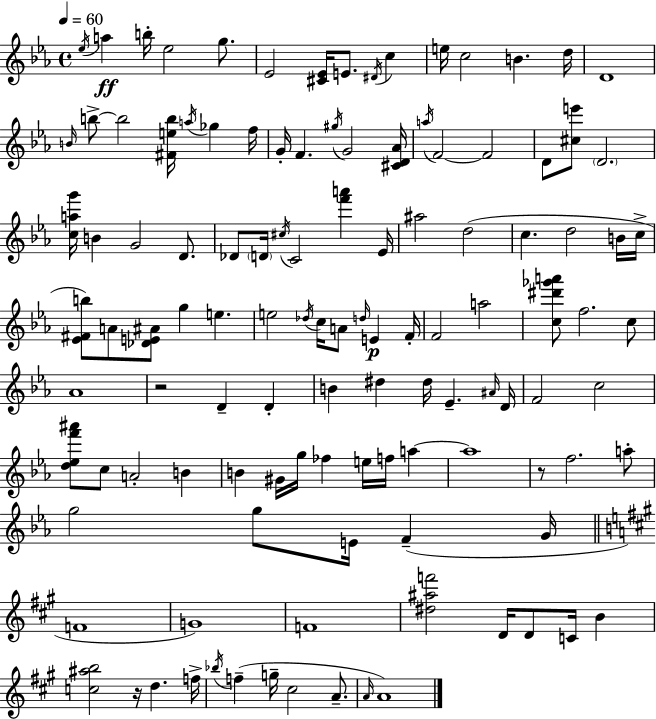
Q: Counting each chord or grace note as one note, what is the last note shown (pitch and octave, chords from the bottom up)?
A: A4